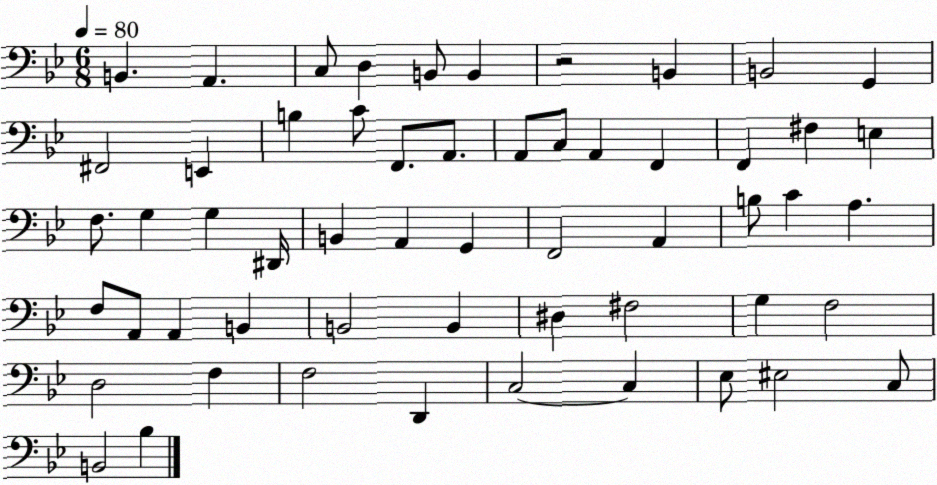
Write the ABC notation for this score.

X:1
T:
M:6/8
L:1/8
Q:1/4=80
K:Bb clef=bass
=B,,3 A,,3 | C, D,2 =B,, =B,,2 | z4 =B,,2 | =B,,4 G,,2 |
^F,,4 =E,,2 | =B,2 C F,,3/2 A,,3/2 | A,, C, A,,2 F,,2 | F,,2 ^F,2 =E,2 |
F,3/2 G,2 G,2 ^D,,/2 | =B,,2 A,,2 G,,2 | F,,4 A,,2 | =B, C2 A,3 |
F, A,, A,,2 =B,,2 | =B,,4 =B,,2 | ^D,2 ^F,4 | G,2 F,4 |
D,4 F,2 | F,4 D,,2 | C,4- C,2 | E, ^E,4 C, |
=B,,4 _B,2 |]